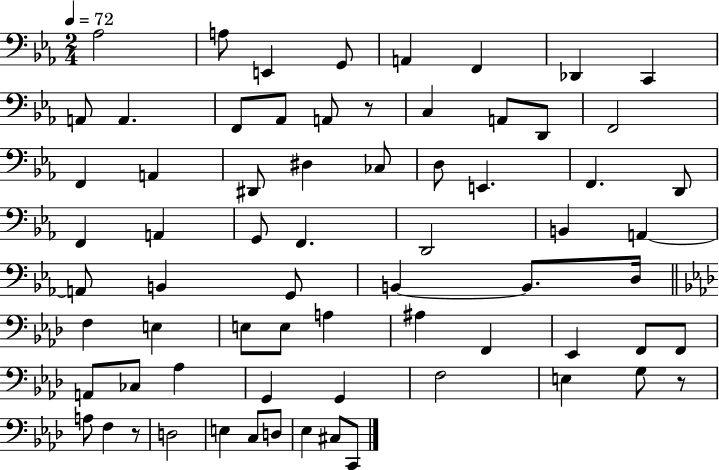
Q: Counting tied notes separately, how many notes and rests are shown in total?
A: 69